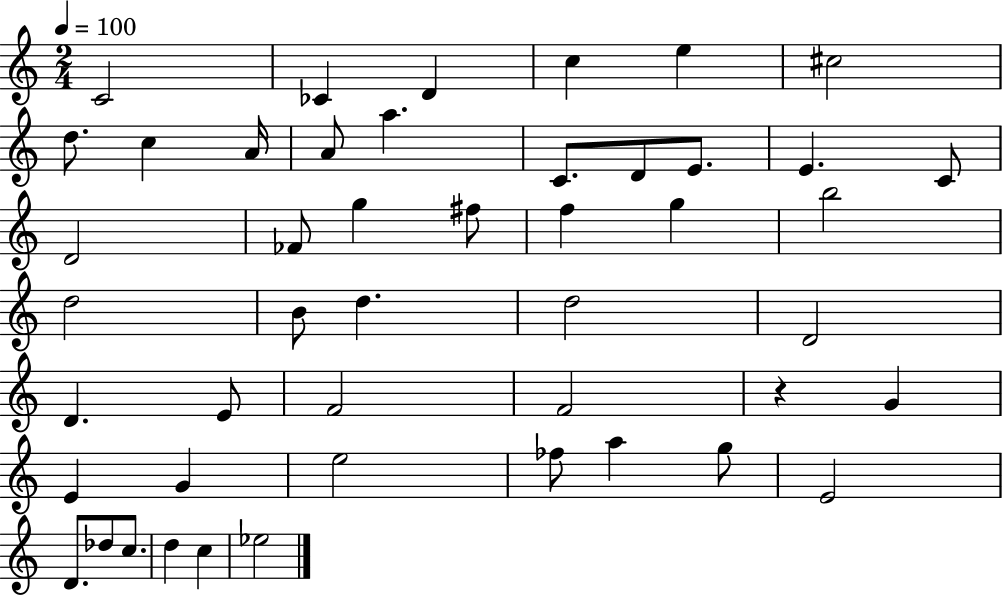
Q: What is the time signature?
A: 2/4